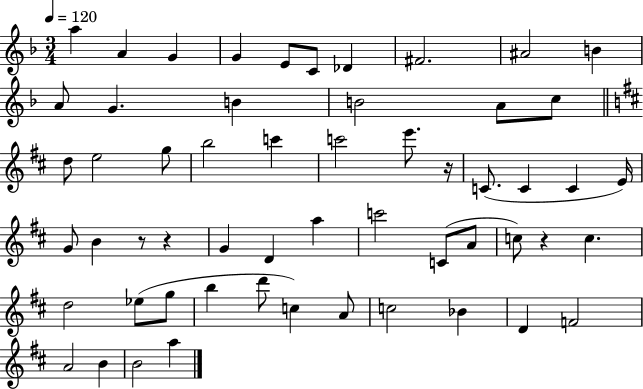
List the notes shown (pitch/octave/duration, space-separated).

A5/q A4/q G4/q G4/q E4/e C4/e Db4/q F#4/h. A#4/h B4/q A4/e G4/q. B4/q B4/h A4/e C5/e D5/e E5/h G5/e B5/h C6/q C6/h E6/e. R/s C4/e. C4/q C4/q E4/s G4/e B4/q R/e R/q G4/q D4/q A5/q C6/h C4/e A4/e C5/e R/q C5/q. D5/h Eb5/e G5/e B5/q D6/e C5/q A4/e C5/h Bb4/q D4/q F4/h A4/h B4/q B4/h A5/q